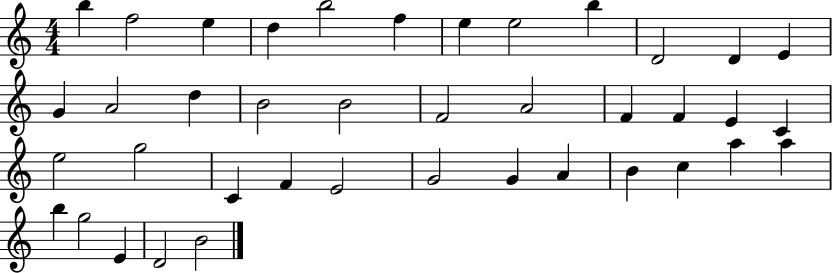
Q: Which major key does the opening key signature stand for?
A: C major